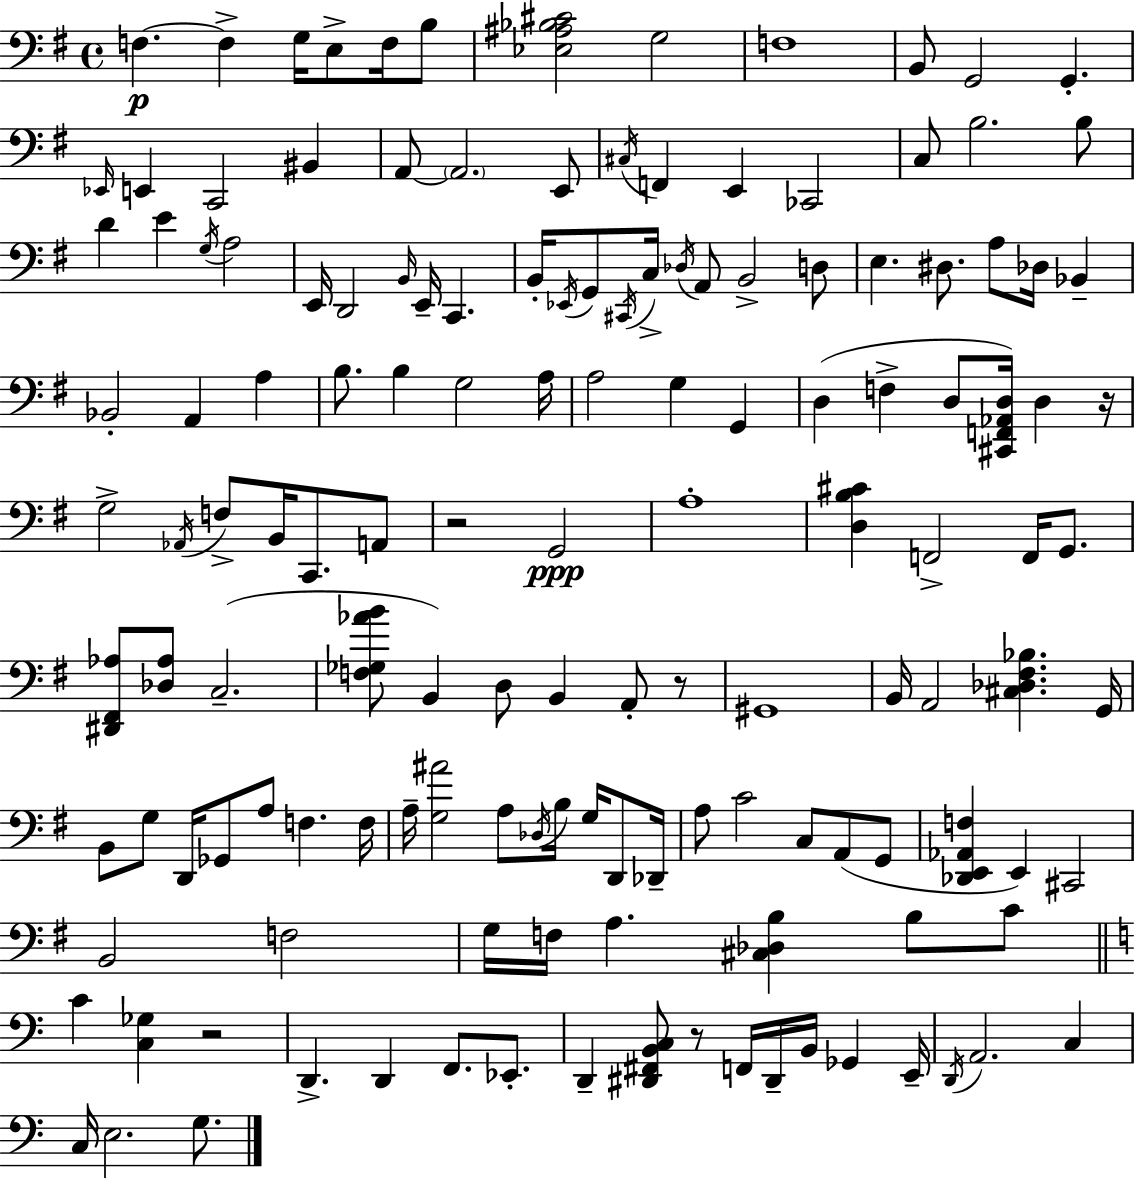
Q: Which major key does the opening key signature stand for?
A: G major